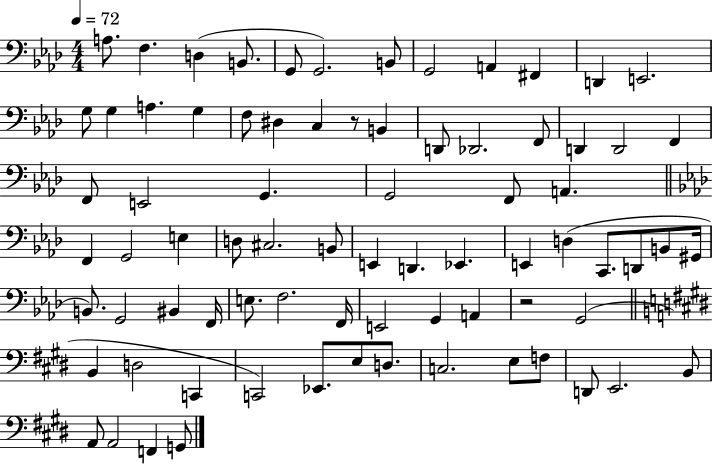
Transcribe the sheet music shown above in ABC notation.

X:1
T:
M:4/4
L:1/8
Q:1/4=72
K:Ab clef=bass
=A,3/2 F,3 (=D,2 =B,,3/2 | G,, G,,6) =B,, | G,,4 =A,,2 ^F,,2 | =D,,2 =E,,6 |
G, G,2 =A,3 G,2 | F, ^D,2 C,2 z =B,,2 | =D,, _D,,6 F,, | =D,,2 =D,,4 F,,2 |
F,, =E,,4 G,,3 | G,,4 F,, =A,,3 ||
K:Ab clef=bass
F,,2 G,,4 =E,2 | =D, ^C,6 =B,, | =E,,2 =D,,3 _E,,3 | =E,,2 (=D,2 C,,3/2 =D,, =B,, ^G,,/2 |
=B,,3/2) G,,4 ^B,,2 F,,/2 | =E,3/2 F,6 F,,/2 | =E,,4 G,,2 =A,,2 | z4 (G,,4 ||
K:E clef=bass
B,,2 =D,4 =C,,2 | =C,,4) _E,,3/2 =E, =D,3/2 | =C,6 E, =F, | =D,, E,,6 B,, |
A,, A,,4 =F,,2 =G,, |]